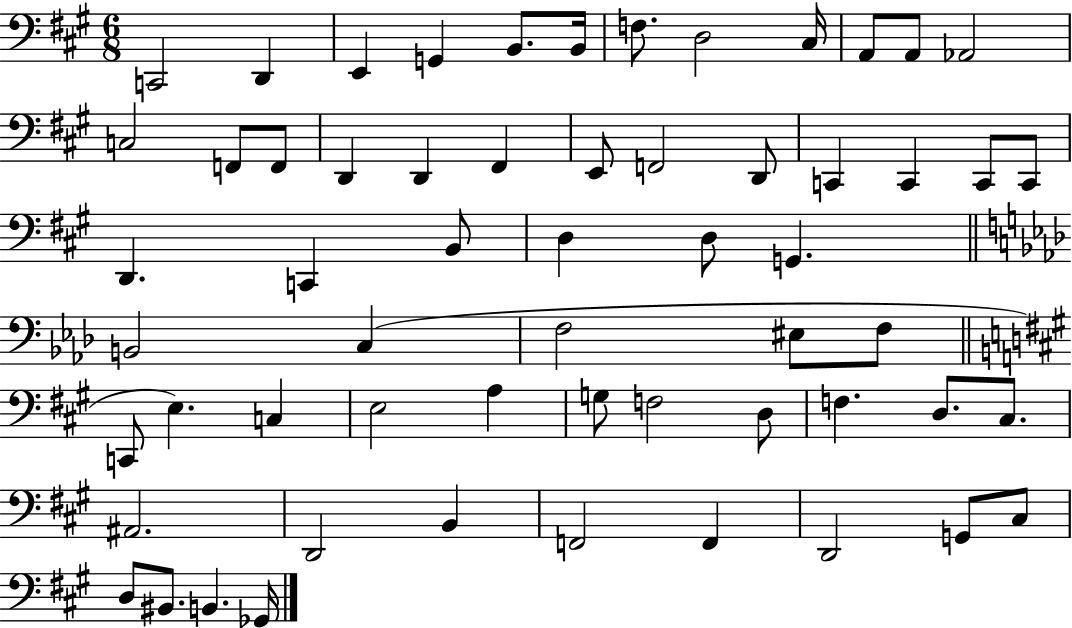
X:1
T:
M:6/8
L:1/8
K:A clef=bass
=C,,4 D,,2 | E,,2 =G,,2 B,,3/2 B,,/2 | =F,3/2 D,4 C,/2 | A,, A,, _A,,4 |
=C,4 =F,, =F,, | D,,2 D,,2 F,,2 | E,, =F,,4 D,, | =C,,2 =C,,2 =C,, =C,, |
D,,3 =C,,2 B,, | D,2 D, =G,,3 ||
K:Ab clef=bass
=B,,4 (C,2 | F,4 ^E, F, ||
K:A clef=bass
=C,, E,3) =C,2 | E,4 A,2 | =G, =F,4 D, | =F,3 D,3/2 C,3/2 |
^A,,6 | D,,4 B,,2 | =F,,4 =F,,2 | D,,4 =G,, C, |
D, ^B,,3/2 =B,,3 _G,,/2 |]